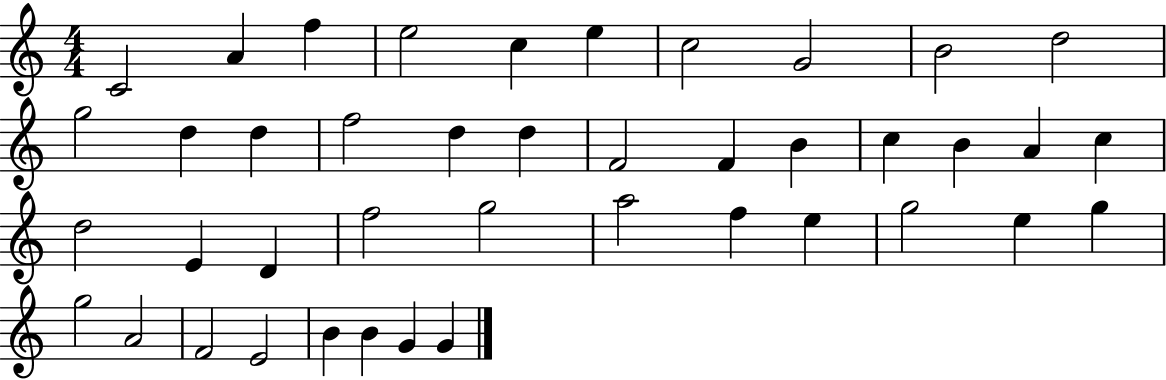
C4/h A4/q F5/q E5/h C5/q E5/q C5/h G4/h B4/h D5/h G5/h D5/q D5/q F5/h D5/q D5/q F4/h F4/q B4/q C5/q B4/q A4/q C5/q D5/h E4/q D4/q F5/h G5/h A5/h F5/q E5/q G5/h E5/q G5/q G5/h A4/h F4/h E4/h B4/q B4/q G4/q G4/q